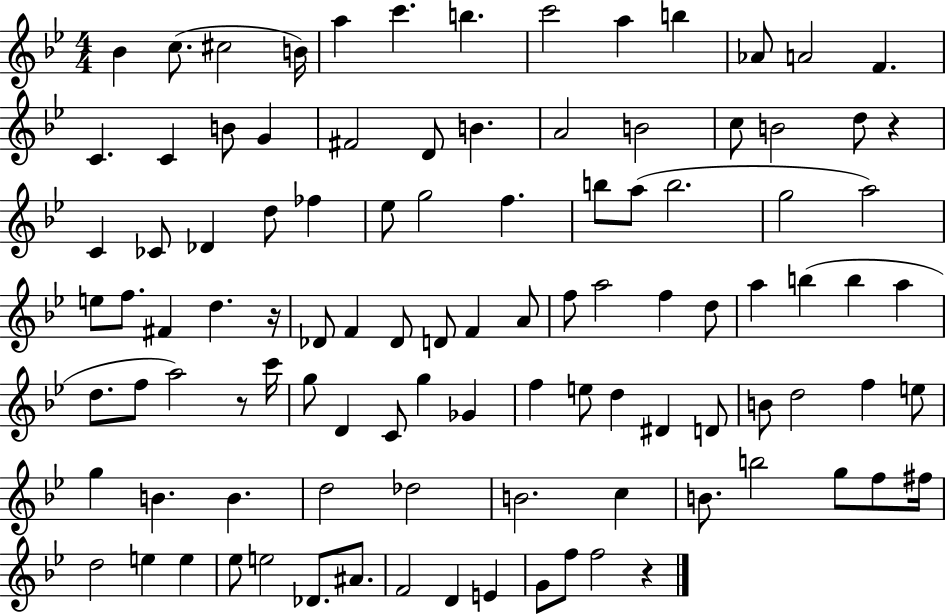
X:1
T:
M:4/4
L:1/8
K:Bb
B2 (c3/2 ^c4 =B/2) | a2 c'3 =b3 | c'4 a2 =b2 | _A =A4 F3 |
C3 C2 =B G2 | ^F4 D =B3 | A4 =B4 | c =B4 d z2 |
C2 _C _D2 =d _f2 | e g4 f3 | =b (a =b6 | g4 a4) |
=e f3/2 ^F2 d3 z/2 | _D F2 _D =D F2 A | f a4 f2 d | a2 (=b2 =b2 a2 |
d3/2 f a4) z c'/2 | g D2 C g2 _G2 | f2 =e d2 ^D2 =D | =B d4 f2 =e |
g2 =B3 =B3 | d4 _d4 | =B6 c2 | =B3/2 =b4 g f ^f/2 |
d4 =e2 =e2 | e =e4 _D3/2 ^A3/2 | F4 D2 =E2 | G f f4 z2 |]